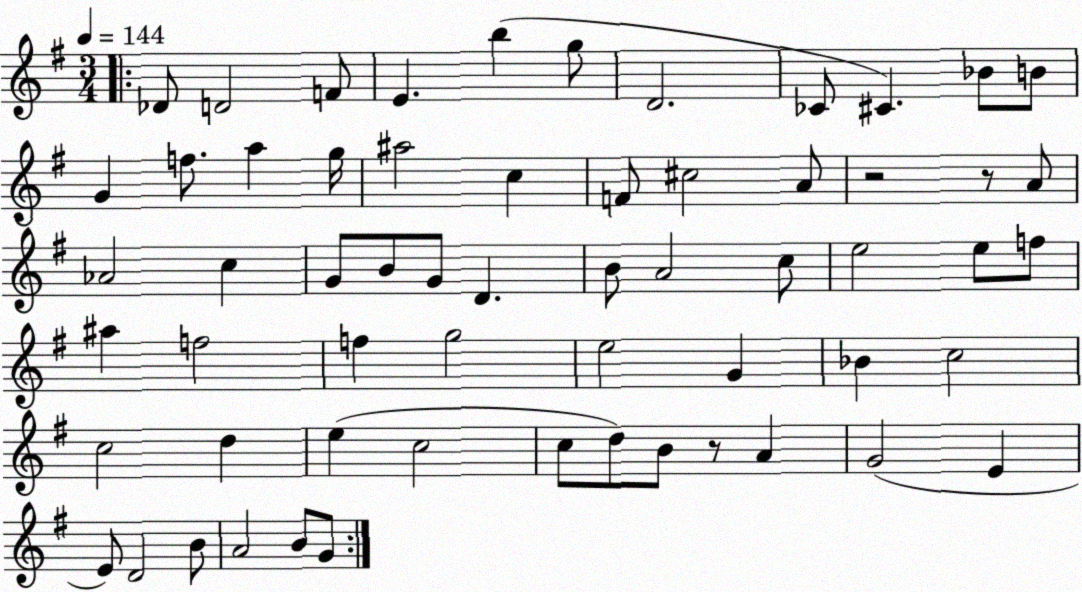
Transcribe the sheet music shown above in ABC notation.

X:1
T:
M:3/4
L:1/8
Q:1/4=144
K:G
|: _D =D4 =F | E3 (b2 g | D6 | _C ^C3) _B =B |
G2 =f3/2 a2 g/2 | ^a4 c2 | =F ^c4 A | z4 z A |
_A4 c2 | G B G D3 | B A4 c | e4 e =f |
^a2 =f4 | =f2 g4 | e4 G2 | _B2 c4 |
c4 d2 | (e2 c4 | c d) B z A2 | (G4 E2 |
E) D4 B | A4 B G :|